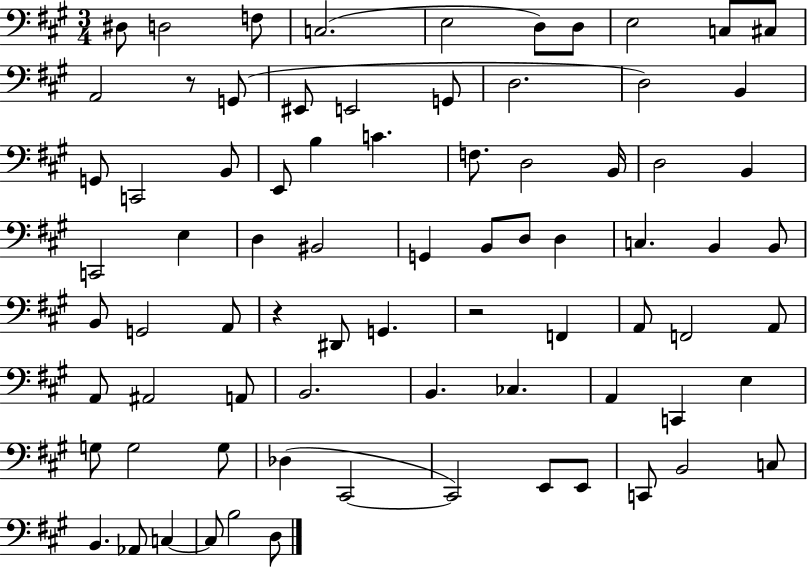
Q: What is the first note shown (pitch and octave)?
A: D#3